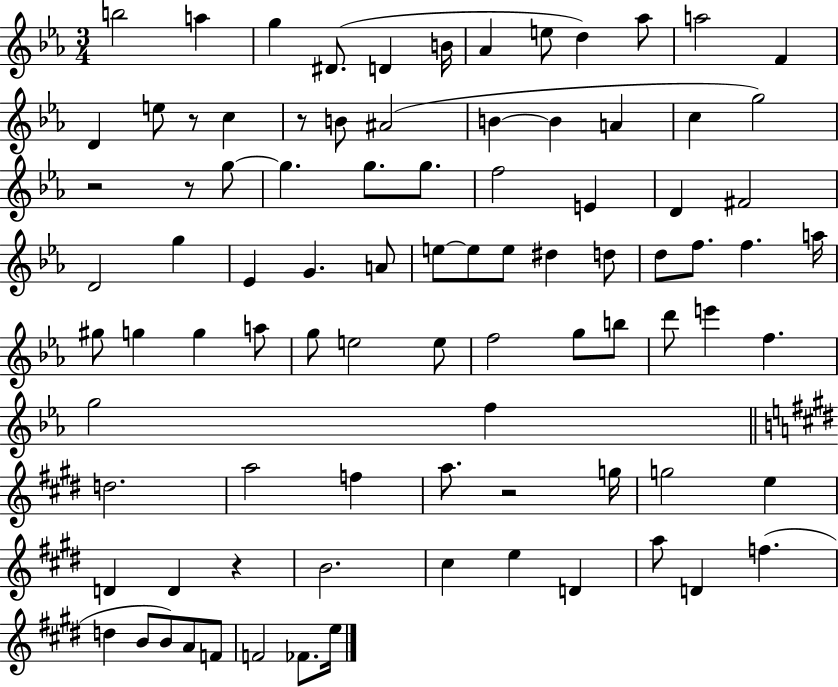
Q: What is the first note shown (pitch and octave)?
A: B5